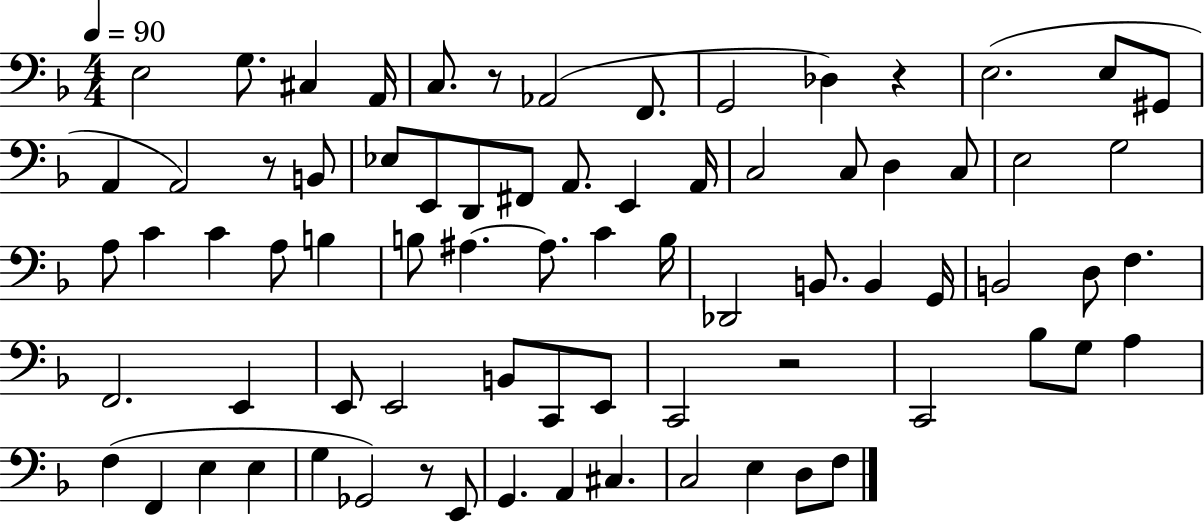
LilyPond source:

{
  \clef bass
  \numericTimeSignature
  \time 4/4
  \key f \major
  \tempo 4 = 90
  e2 g8. cis4 a,16 | c8. r8 aes,2( f,8. | g,2 des4) r4 | e2.( e8 gis,8 | \break a,4 a,2) r8 b,8 | ees8 e,8 d,8 fis,8 a,8. e,4 a,16 | c2 c8 d4 c8 | e2 g2 | \break a8 c'4 c'4 a8 b4 | b8 ais4.~ ais8. c'4 b16 | des,2 b,8. b,4 g,16 | b,2 d8 f4. | \break f,2. e,4 | e,8 e,2 b,8 c,8 e,8 | c,2 r2 | c,2 bes8 g8 a4 | \break f4( f,4 e4 e4 | g4 ges,2) r8 e,8 | g,4. a,4 cis4. | c2 e4 d8 f8 | \break \bar "|."
}